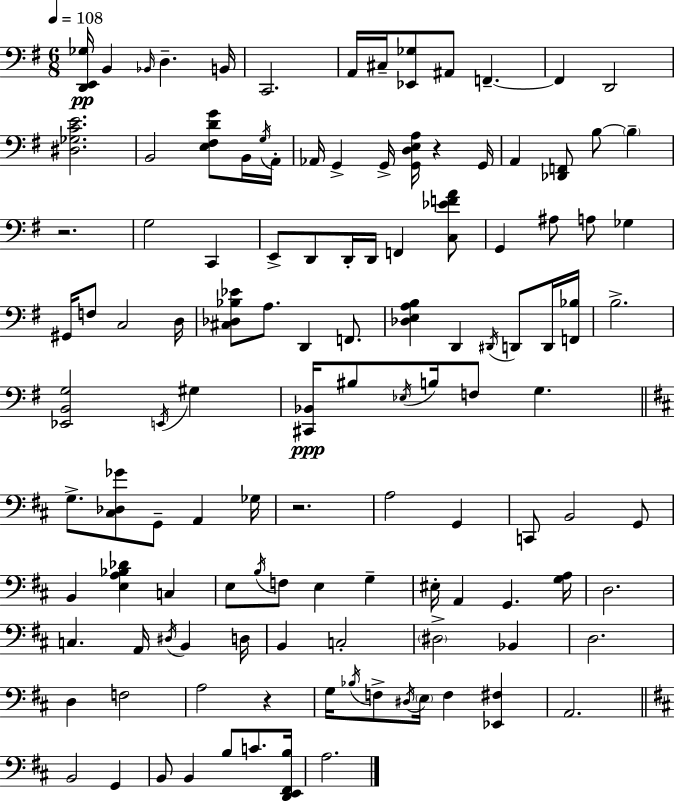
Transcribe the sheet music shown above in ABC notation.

X:1
T:
M:6/8
L:1/8
Q:1/4=108
K:Em clef=bass
!pp![D,,E,,_G,]/2 B,,2 {_B,,/2} !tenuto!D,3 =B,,/2 | C,,6 | A,,/2 !tenuto!^C,/2 [_E,,_G,] ^A,, !tenuto!=F,,3- | =F,,2 D,,4 |
[^D,_G,CE]6 | B,,4 [E,F,DG] B,,/2 {/G,/2} .A,,/2 | _A,,/2 !accent!G,,2 !accent!G,,/2 [G,,D,E,=A,]/2 z2 G,,/2 | A,,2 [_D,,=F,,] B,- !tenuto!B,2 |
z6 | G,4 C,,2 | !accent!E,, D,, .D,,/2 D,,/2 =F,,2 [C,_E=FA] | G,,2 ^A, =A, _G,2 |
^G,,/2 =F, C,4 D,/2 | [^C,_D,_B,_E] A,3/2 =D,,2 =F,,3/2 | [_D,E,A,B,]2 =D,,2 {/^D,,/2} =D,, =D,,/2 [=F,,_B,]/2 | !accent!B,6 |
[_E,,B,,G,]4 {/=E,,/2} ^G,2 | !ppp![^C,,_B,,]/2 ^B, {/_E,/2} =B,/2 =F, G,3 ||
K:D clef=bass
!accent!G,3/2 [C,_D,_G] !tenuto!=G,, A,,2 _G,/2 | z6 | A,4 G,,2 | =C,, B,,4 G,, |
B,,2 [E,A,_B,_D]2 =C,2 | E, {/B,/2} =F, E,2 !tenuto!G,2 | .^E,/2 A,,2 G,,3 [G,A,]/2 | D,6 |
=C,3 A,,/2 {/^D,/2} B,,2 =D,/2 | B,,2 .=C,4 | !accent!^D,4 _B,,2 | D,6 |
D,2 =F,4 | A,4 z2 | G,/2 {/_B,/2} !accent!=F, {/^D,/2} E,/2 =F,2 [_E,,^F,]2 | A,,6 ||
K:D clef=bass
B,,4 G,,2 | B,, B,,2 B, =C3/2 [D,,E,,F,,B,]/2 | A,6 |]